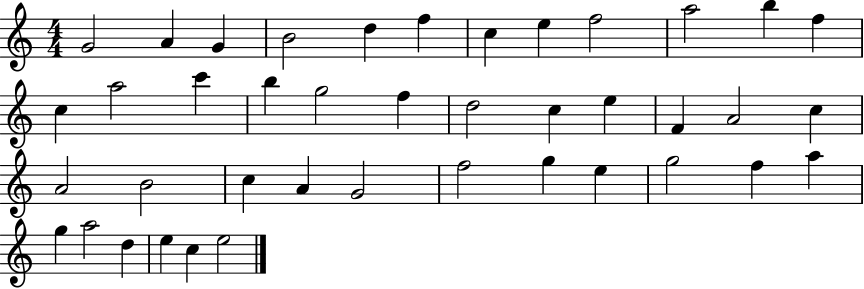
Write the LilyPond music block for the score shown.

{
  \clef treble
  \numericTimeSignature
  \time 4/4
  \key c \major
  g'2 a'4 g'4 | b'2 d''4 f''4 | c''4 e''4 f''2 | a''2 b''4 f''4 | \break c''4 a''2 c'''4 | b''4 g''2 f''4 | d''2 c''4 e''4 | f'4 a'2 c''4 | \break a'2 b'2 | c''4 a'4 g'2 | f''2 g''4 e''4 | g''2 f''4 a''4 | \break g''4 a''2 d''4 | e''4 c''4 e''2 | \bar "|."
}